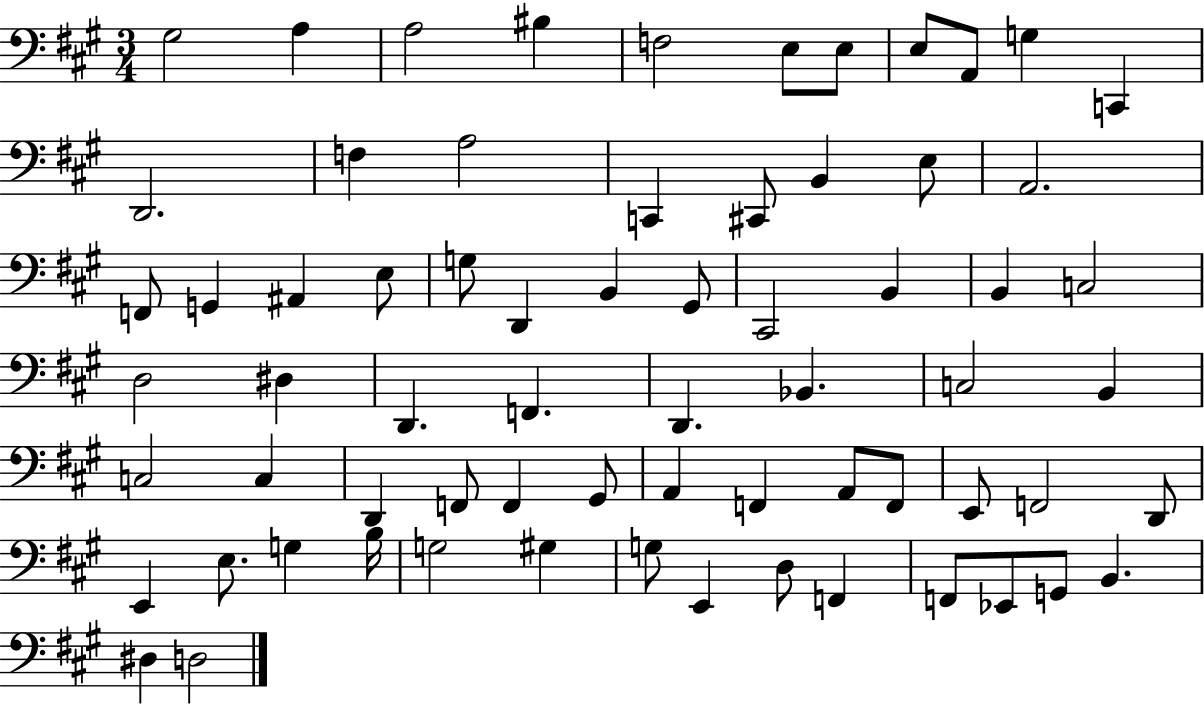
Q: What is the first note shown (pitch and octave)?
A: G#3